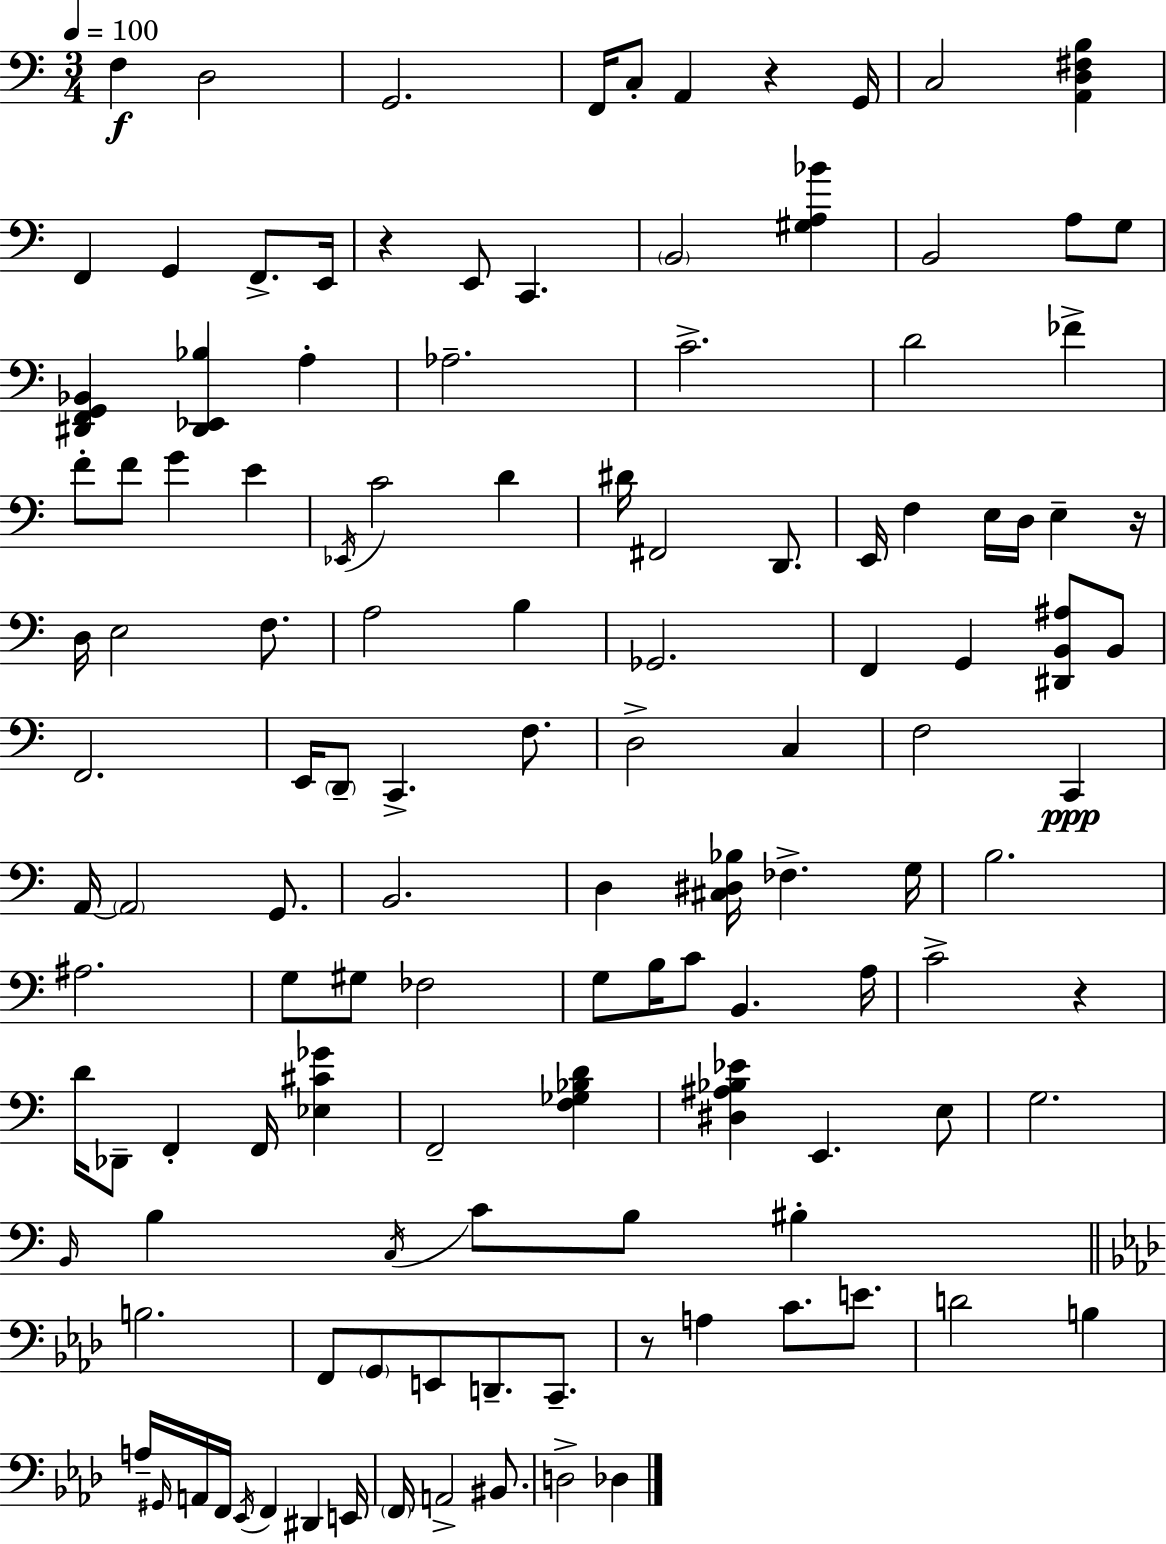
{
  \clef bass
  \numericTimeSignature
  \time 3/4
  \key c \major
  \tempo 4 = 100
  f4\f d2 | g,2. | f,16 c8-. a,4 r4 g,16 | c2 <a, d fis b>4 | \break f,4 g,4 f,8.-> e,16 | r4 e,8 c,4. | \parenthesize b,2 <gis a bes'>4 | b,2 a8 g8 | \break <dis, f, g, bes,>4 <dis, ees, bes>4 a4-. | aes2.-- | c'2.-> | d'2 fes'4-> | \break f'8-. f'8 g'4 e'4 | \acciaccatura { ees,16 } c'2 d'4 | dis'16 fis,2 d,8. | e,16 f4 e16 d16 e4-- r16 | \break d16 e2 f8. | a2 b4 | ges,2. | f,4 g,4 <dis, b, ais>8 b,8 | \break f,2. | e,16 \parenthesize d,8-- c,4.-> f8. | d2-> c4 | f2 c,4\ppp | \break a,16~ \parenthesize a,2 g,8. | b,2. | d4 <cis dis bes>16 fes4.-> g16 | b2. | \break ais2. | g8 gis8 fes2 | g8 b16 c'8 b,4. a16 | c'2-> r4 | \break d'16 des,8-- f,4-. f,16 <ees cis' ges'>4 | f,2-- <f ges bes d'>4 | <dis ais bes ees'>4 e,4. e8 | g2. | \break \grace { b,16 } b4 \acciaccatura { c16 } c'8 b8 bis4-. | \bar "||" \break \key f \minor b2. | f,8 \parenthesize g,8 e,8 d,8.-- c,8.-- | r8 a4 c'8. e'8. | d'2 b4 | \break a16-- \grace { gis,16 } a,16 f,16 \acciaccatura { ees,16 } f,4 dis,4 e,16 | \parenthesize f,16 a,2-> bis,8. | d2-> des4 | \bar "|."
}